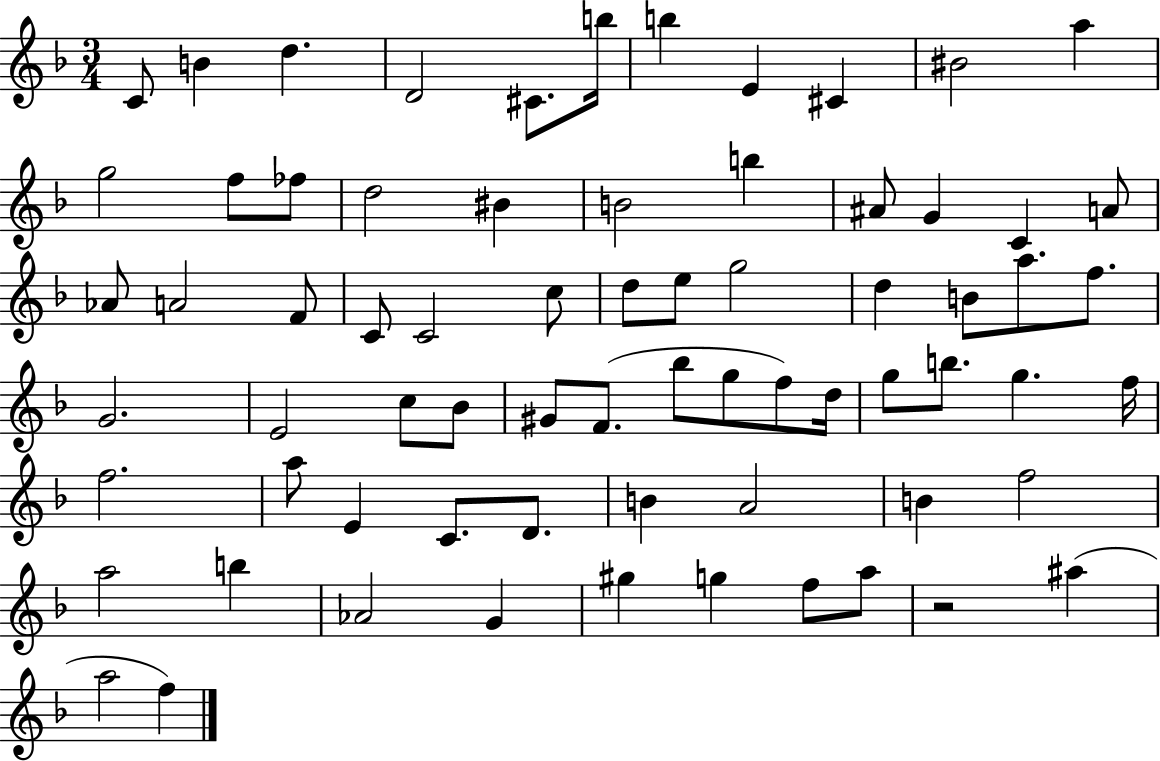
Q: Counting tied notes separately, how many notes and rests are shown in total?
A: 70